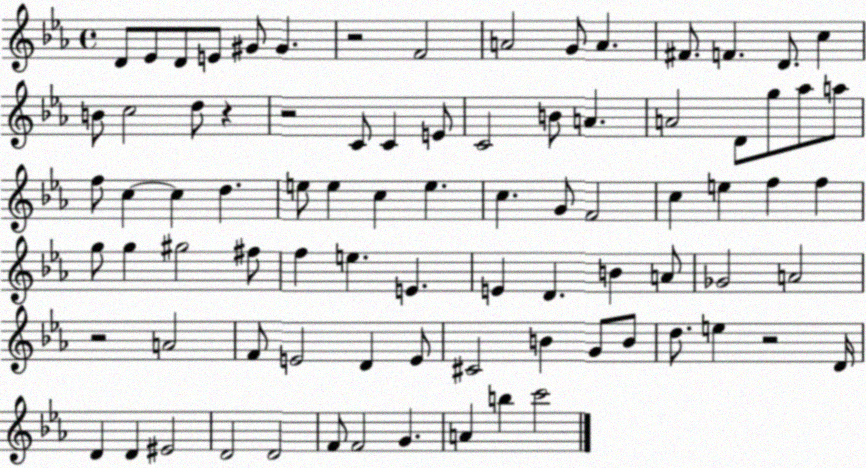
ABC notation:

X:1
T:
M:C
L:1/8
K:Eb
D E D =E ^G ^G3 | z4 F4 | =A4 G =A3 | ^F3/2 =F3 D3/2 c2 |
=B c4 d z2 | z4 C C2 =E | C4 =B =A3 | =A4 D g _a =a |
f c2- c2 d3 | =e =e2 c2 =e3 | c3 G F4 | c2 =e2 f2 f2 |
g g2 ^g4 ^f | f2 =e3 =E3 | =E2 D3 =B2 =A | _G4 =A4 |
z4 =A4 | F =E4 D2 =E | ^C4 =B2 G =B | d3/2 =e2 z4 D/2 |
D2 D2 ^E4 | D4 D4 | F F4 G3 | =A2 =b2 c'4 |]